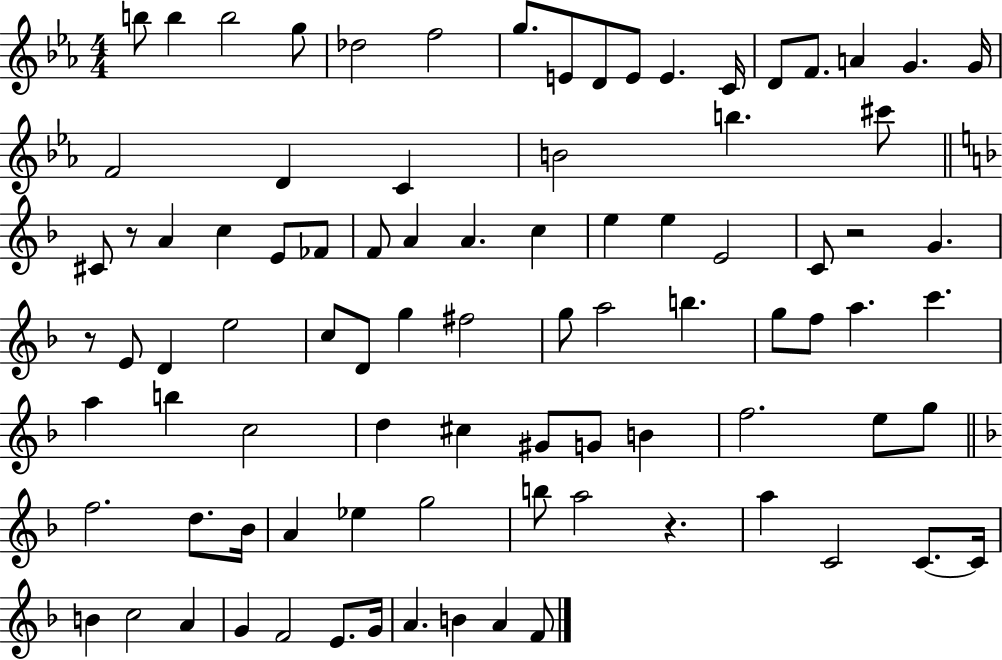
B5/e B5/q B5/h G5/e Db5/h F5/h G5/e. E4/e D4/e E4/e E4/q. C4/s D4/e F4/e. A4/q G4/q. G4/s F4/h D4/q C4/q B4/h B5/q. C#6/e C#4/e R/e A4/q C5/q E4/e Fb4/e F4/e A4/q A4/q. C5/q E5/q E5/q E4/h C4/e R/h G4/q. R/e E4/e D4/q E5/h C5/e D4/e G5/q F#5/h G5/e A5/h B5/q. G5/e F5/e A5/q. C6/q. A5/q B5/q C5/h D5/q C#5/q G#4/e G4/e B4/q F5/h. E5/e G5/e F5/h. D5/e. Bb4/s A4/q Eb5/q G5/h B5/e A5/h R/q. A5/q C4/h C4/e. C4/s B4/q C5/h A4/q G4/q F4/h E4/e. G4/s A4/q. B4/q A4/q F4/e